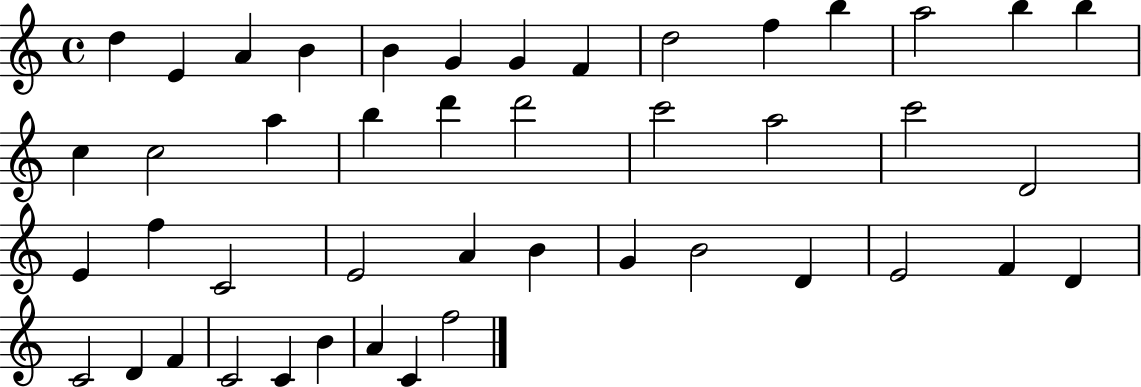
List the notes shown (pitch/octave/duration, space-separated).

D5/q E4/q A4/q B4/q B4/q G4/q G4/q F4/q D5/h F5/q B5/q A5/h B5/q B5/q C5/q C5/h A5/q B5/q D6/q D6/h C6/h A5/h C6/h D4/h E4/q F5/q C4/h E4/h A4/q B4/q G4/q B4/h D4/q E4/h F4/q D4/q C4/h D4/q F4/q C4/h C4/q B4/q A4/q C4/q F5/h